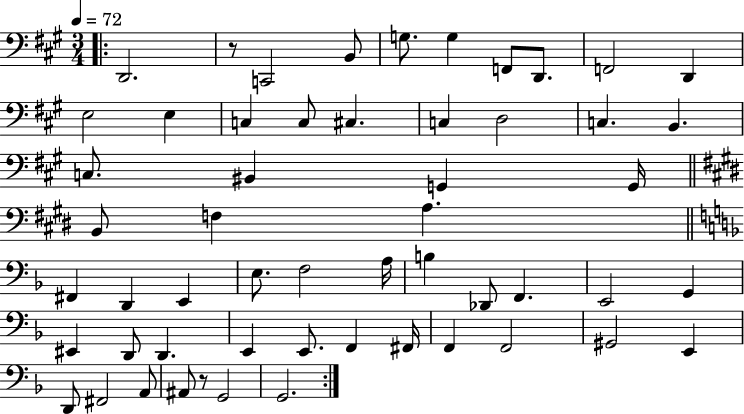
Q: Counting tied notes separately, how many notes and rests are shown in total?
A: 55